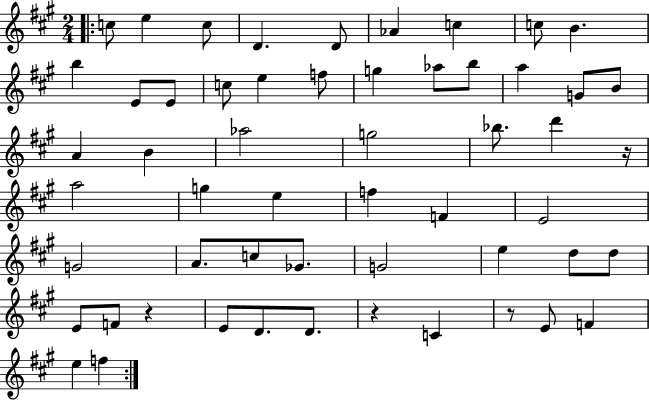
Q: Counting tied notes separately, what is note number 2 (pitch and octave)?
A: E5